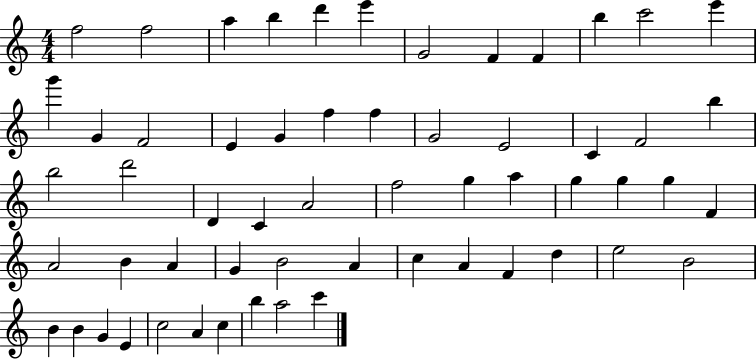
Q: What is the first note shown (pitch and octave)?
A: F5